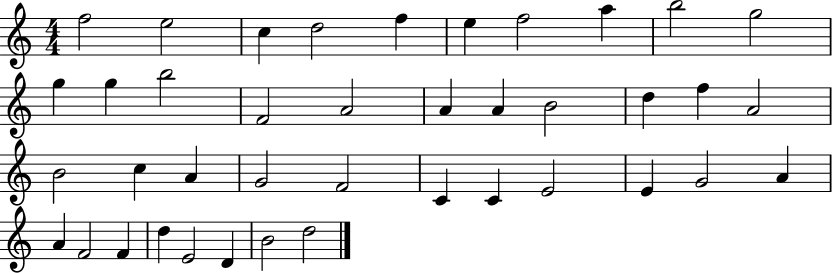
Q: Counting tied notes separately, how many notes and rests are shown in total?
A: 40